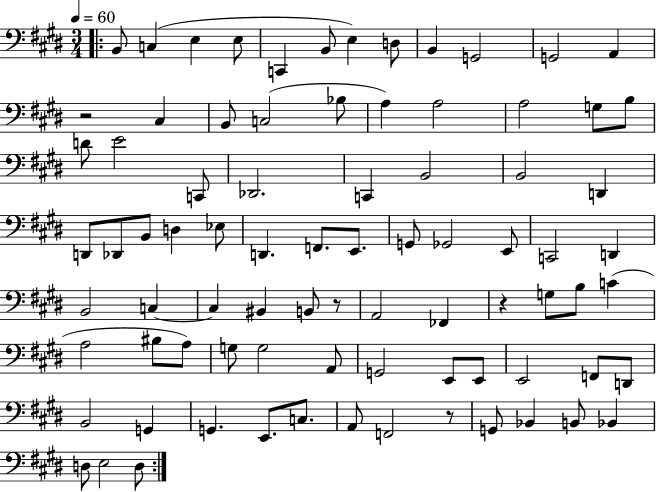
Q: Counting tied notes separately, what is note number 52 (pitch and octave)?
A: C4